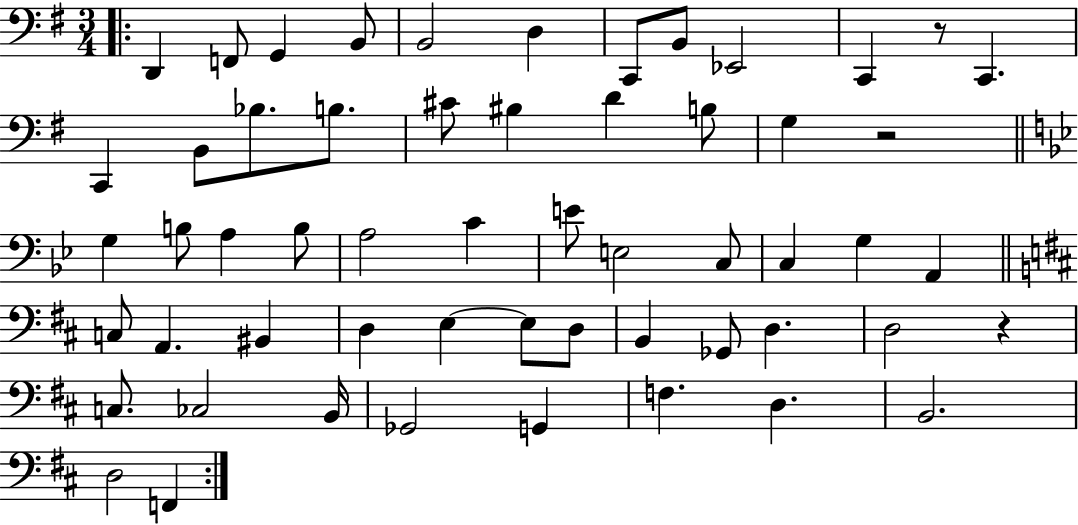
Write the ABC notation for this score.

X:1
T:
M:3/4
L:1/8
K:G clef=bass
|: D,,2 =F,, G,,2 B,, | B,,4 D,2 | C,, B,, _E,,4 | C,,2 z C,,3 |
C,,2 B,, _B,3/2 =B,3/2 | ^C ^B,2 D2 =B, | G,2 z4 ||
K:Gm clef=bass
G,2 =B, A,2 =B, | A,4 C2 | =E =E,4 C, | C,2 G,2 A,,2 ||
K:D clef=bass
=C, A,,3 ^B,,2 | D,2 E,2- E, D, | B,,2 _G,, D,3 | D,4 z2 |
=C,3/2 _C,4 B,,/2 | _G,,4 =G,,2 | =F,3 D,3 | B,,6 |
D,4 =F,,2 :|